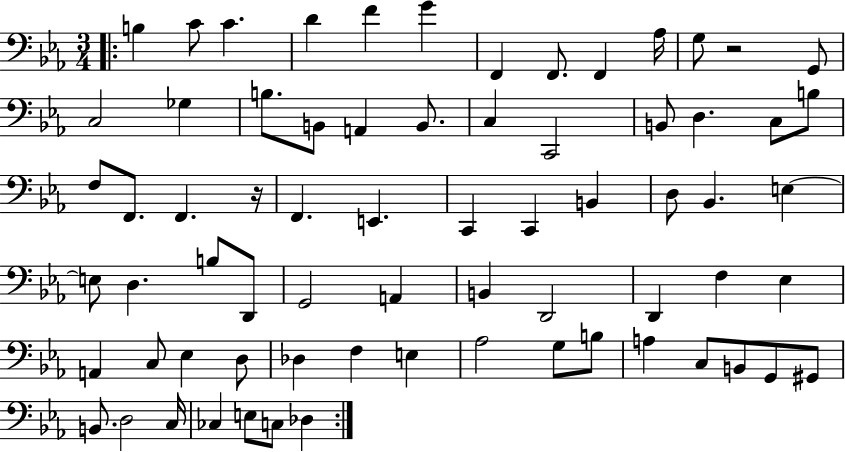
B3/q C4/e C4/q. D4/q F4/q G4/q F2/q F2/e. F2/q Ab3/s G3/e R/h G2/e C3/h Gb3/q B3/e. B2/e A2/q B2/e. C3/q C2/h B2/e D3/q. C3/e B3/e F3/e F2/e. F2/q. R/s F2/q. E2/q. C2/q C2/q B2/q D3/e Bb2/q. E3/q E3/e D3/q. B3/e D2/e G2/h A2/q B2/q D2/h D2/q F3/q Eb3/q A2/q C3/e Eb3/q D3/e Db3/q F3/q E3/q Ab3/h G3/e B3/e A3/q C3/e B2/e G2/e G#2/e B2/e. D3/h C3/s Cb3/q E3/e C3/e Db3/q